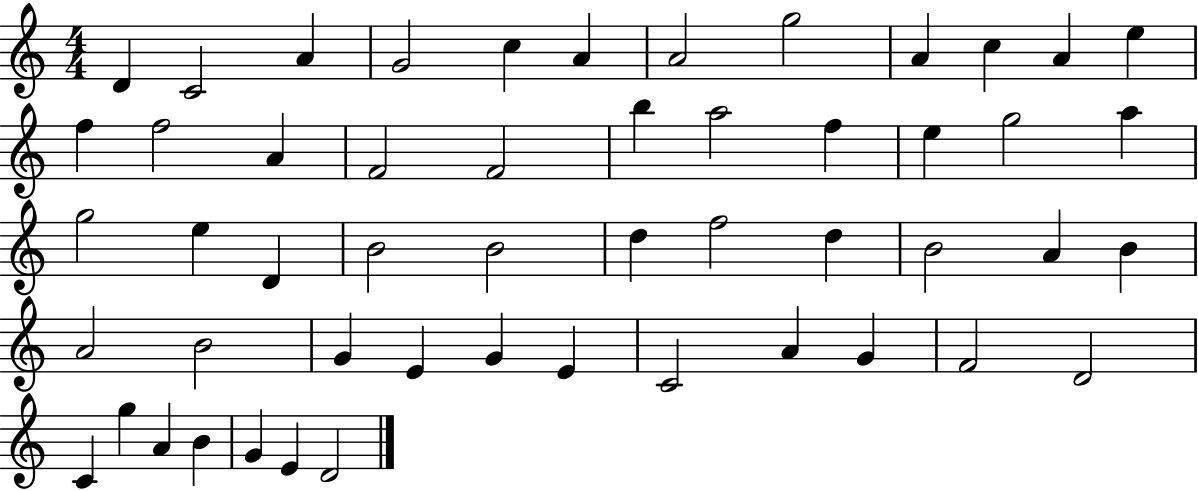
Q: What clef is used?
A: treble